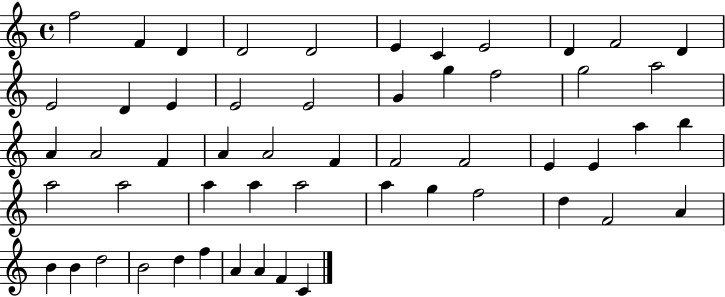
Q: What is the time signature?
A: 4/4